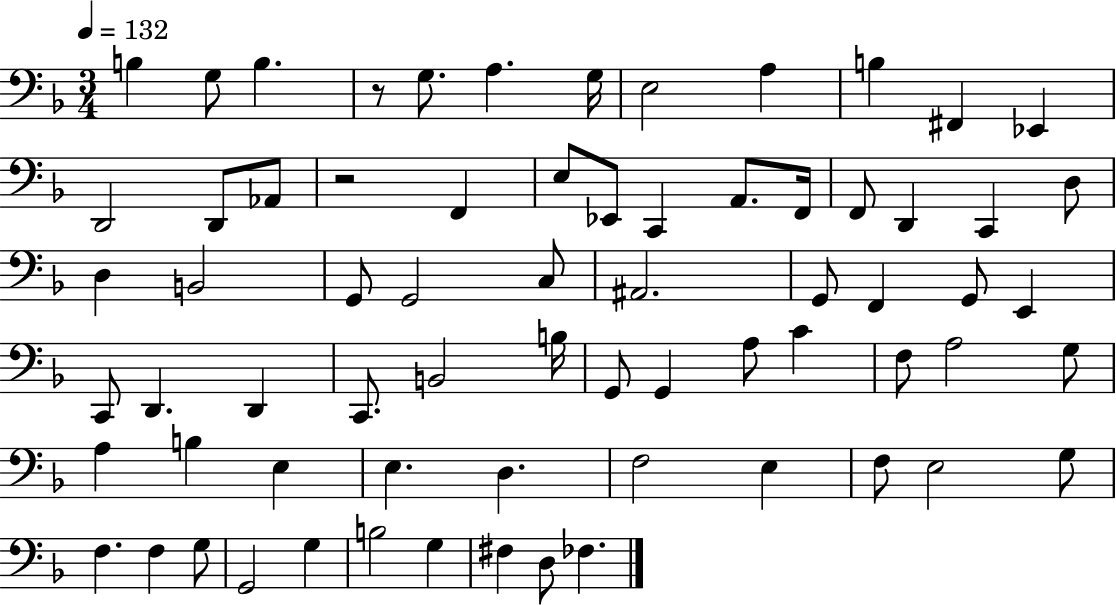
{
  \clef bass
  \numericTimeSignature
  \time 3/4
  \key f \major
  \tempo 4 = 132
  b4 g8 b4. | r8 g8. a4. g16 | e2 a4 | b4 fis,4 ees,4 | \break d,2 d,8 aes,8 | r2 f,4 | e8 ees,8 c,4 a,8. f,16 | f,8 d,4 c,4 d8 | \break d4 b,2 | g,8 g,2 c8 | ais,2. | g,8 f,4 g,8 e,4 | \break c,8 d,4. d,4 | c,8. b,2 b16 | g,8 g,4 a8 c'4 | f8 a2 g8 | \break a4 b4 e4 | e4. d4. | f2 e4 | f8 e2 g8 | \break f4. f4 g8 | g,2 g4 | b2 g4 | fis4 d8 fes4. | \break \bar "|."
}